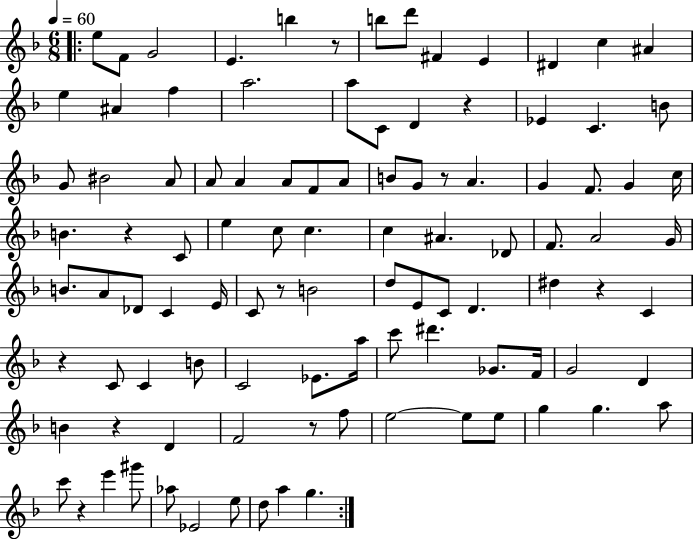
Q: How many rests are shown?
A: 10